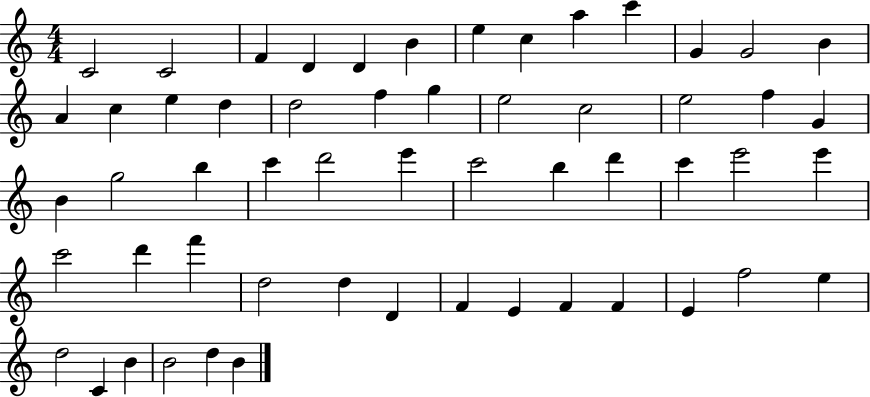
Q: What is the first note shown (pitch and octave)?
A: C4